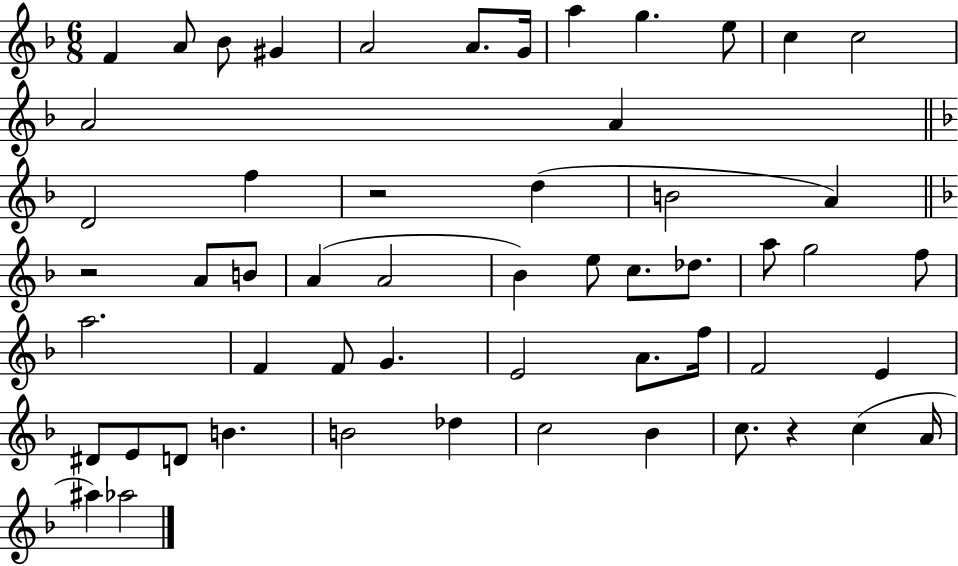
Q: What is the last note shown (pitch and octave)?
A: Ab5